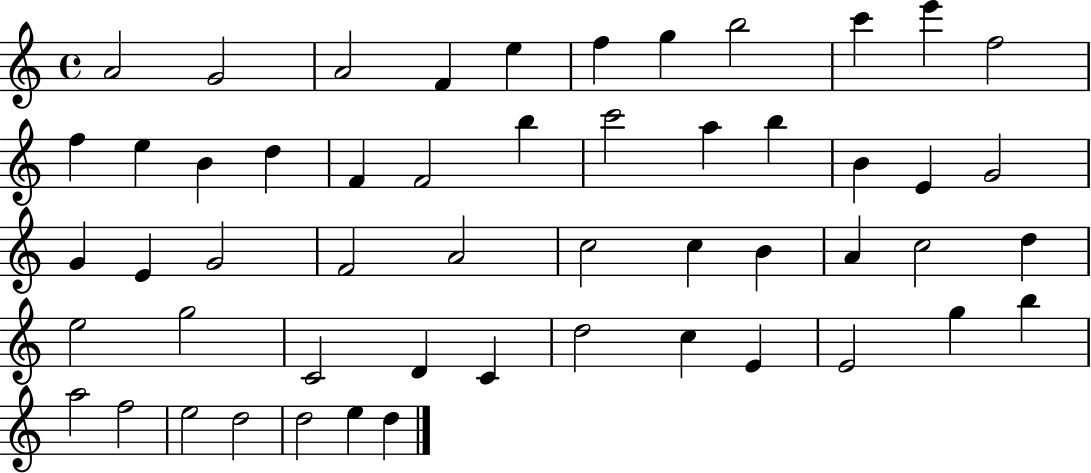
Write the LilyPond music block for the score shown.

{
  \clef treble
  \time 4/4
  \defaultTimeSignature
  \key c \major
  a'2 g'2 | a'2 f'4 e''4 | f''4 g''4 b''2 | c'''4 e'''4 f''2 | \break f''4 e''4 b'4 d''4 | f'4 f'2 b''4 | c'''2 a''4 b''4 | b'4 e'4 g'2 | \break g'4 e'4 g'2 | f'2 a'2 | c''2 c''4 b'4 | a'4 c''2 d''4 | \break e''2 g''2 | c'2 d'4 c'4 | d''2 c''4 e'4 | e'2 g''4 b''4 | \break a''2 f''2 | e''2 d''2 | d''2 e''4 d''4 | \bar "|."
}